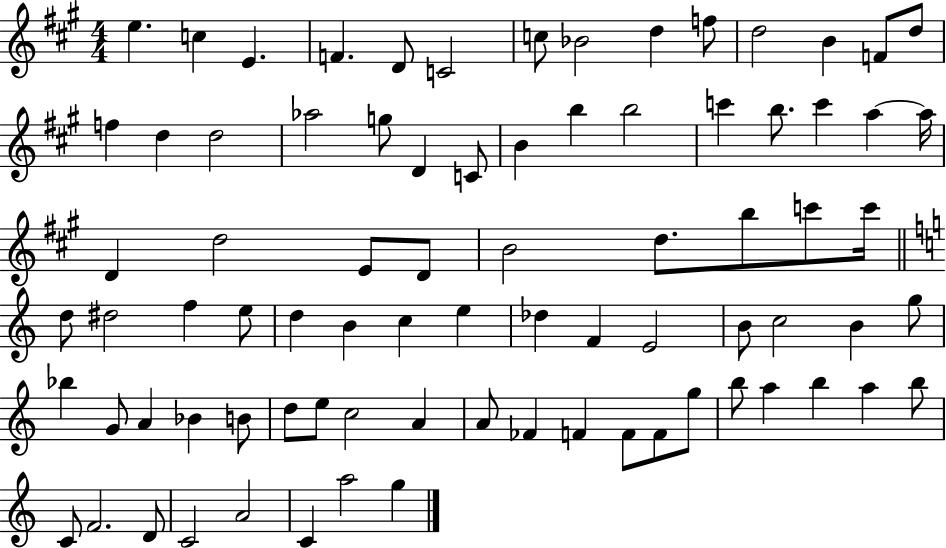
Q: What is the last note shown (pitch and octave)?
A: G5